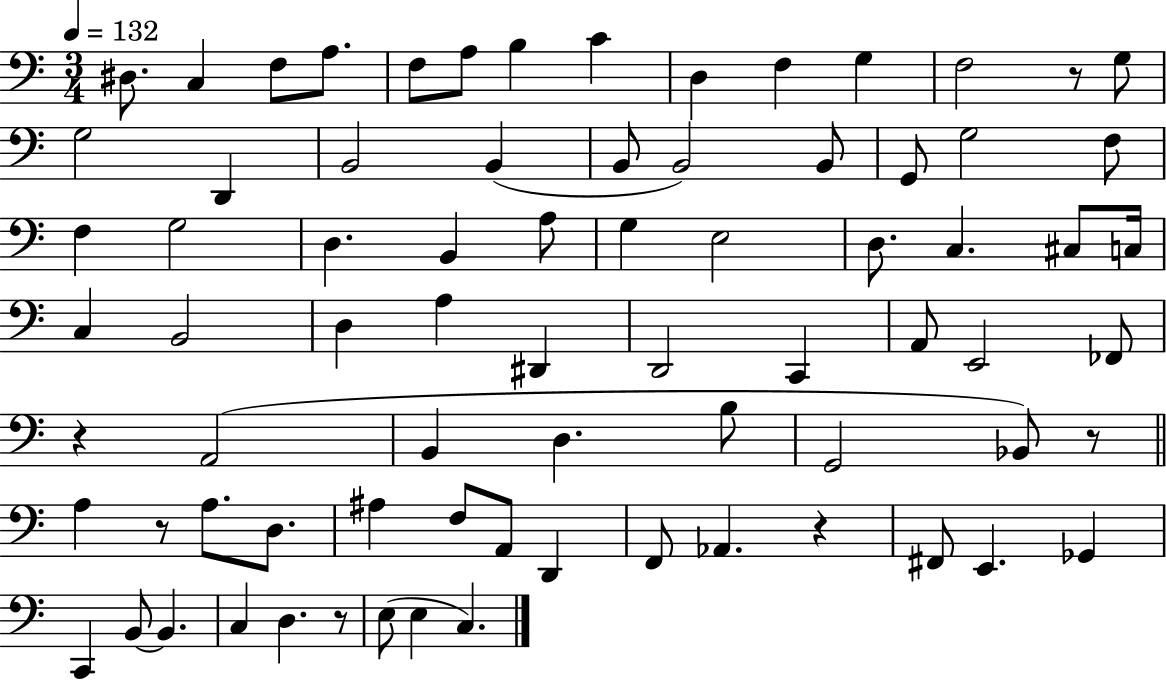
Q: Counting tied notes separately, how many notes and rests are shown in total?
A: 76